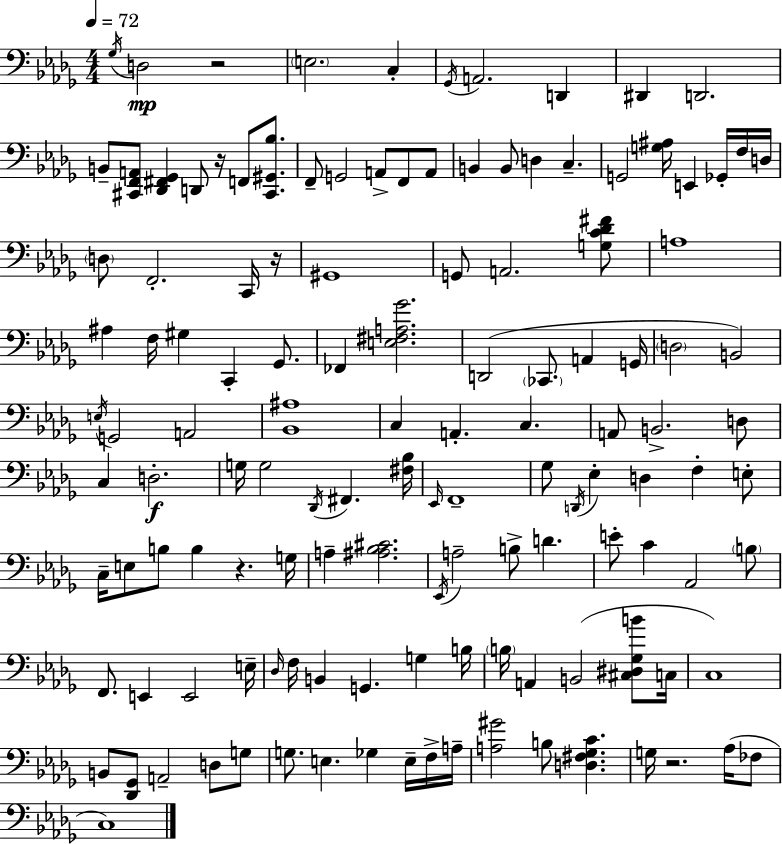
{Gb3/s} D3/h R/h E3/h. C3/q {Gb2/s} A2/h. D2/q D#2/q D2/h. B2/e [C#2,F2,A2]/e [Db2,F#2,Gb2]/q D2/e R/s F2/e [C#2,G#2,Bb3]/e. F2/e G2/h A2/e F2/e A2/e B2/q B2/e D3/q C3/q. G2/h [G3,A#3]/s E2/q Gb2/s F3/s D3/s D3/e F2/h. C2/s R/s G#2/w G2/e A2/h. [G3,C4,Db4,F#4]/e A3/w A#3/q F3/s G#3/q C2/q Gb2/e. Fb2/q [E3,F#3,A3,Gb4]/h. D2/h Cb2/e. A2/q G2/s D3/h B2/h {E3/s} G2/h A2/h [Bb2,A#3]/w C3/q A2/q. C3/q. A2/e B2/h. D3/e C3/q D3/h. G3/s G3/h {Db2/s} F#2/q. [F#3,Bb3]/s {Eb2/s} F2/w Gb3/e {D2/s} Eb3/q D3/q F3/q E3/e C3/s E3/e B3/e B3/q R/q. G3/s A3/q [A#3,Bb3,C#4]/h. {Eb2/s} A3/h B3/e D4/q. E4/e C4/q Ab2/h B3/e F2/e. E2/q E2/h E3/s {Db3/s} F3/s B2/q G2/q. G3/q B3/s B3/s A2/q B2/h [C#3,D#3,Gb3,B4]/e C3/s C3/w B2/e [Db2,Gb2]/e A2/h D3/e G3/e G3/e. E3/q. Gb3/q E3/s F3/s A3/s [A3,G#4]/h B3/e [D3,F#3,Gb3,C4]/q. G3/s R/h. Ab3/s Fb3/e C3/w